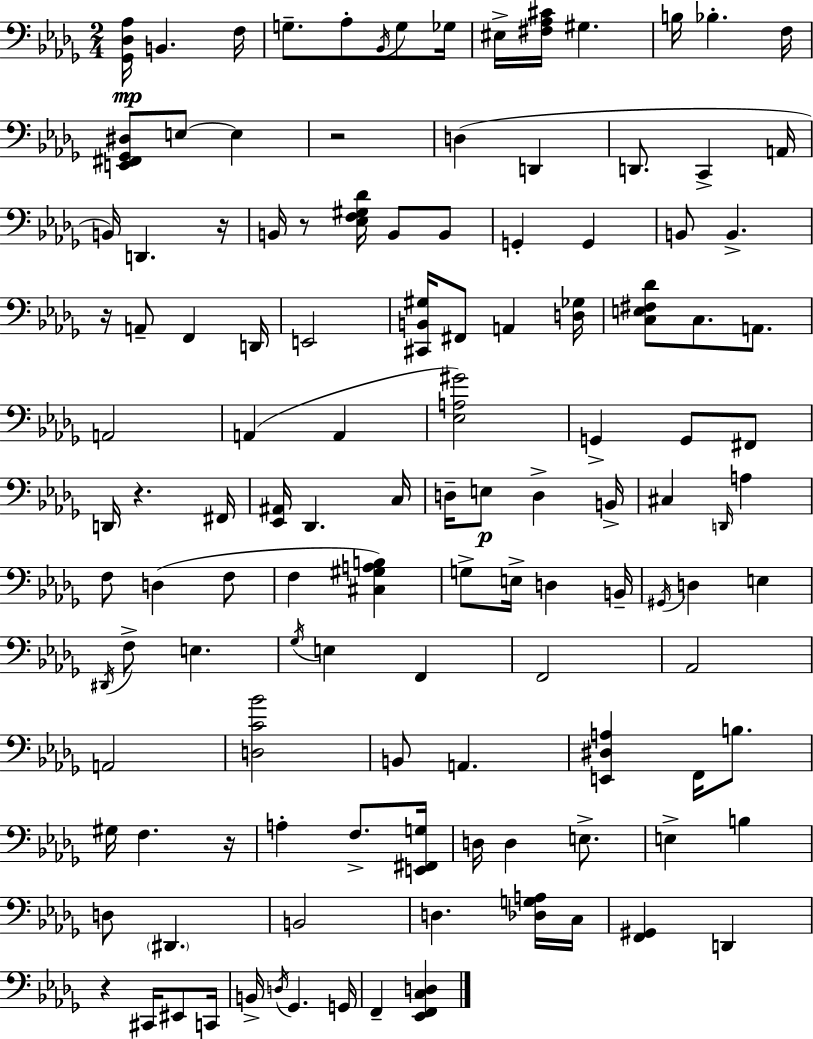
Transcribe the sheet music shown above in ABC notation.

X:1
T:
M:2/4
L:1/8
K:Bbm clef=bass
!mp![G,,D,A,]/2 =B,,3 F,/2 | !tenuto!=G,3/2 .A, {/B,,/2} =G, _G,/2 | !accent!^E,/2 [^F,A,^C]/2 ^G,3 | =B,/2 ._B,3 F,/2 |
[=E,,^F,,G,,^D,] =E,- =E,2 | z4 | (=D,2 =D,,2 | =D,,3/2 !accent!C,,2 =A,,/2 |
=B,,/2) =D,,3 z/2 | =B,,/2 z [E,F,^G,D]/2 =B,, =B,, | .=G,,2 =G,,2 | =B,, !accent!=B,,3 |
z/2 !tenuto!=A,, F,,2 =D,,/2 | =E,,4 | [^C,,=B,,^G,]/2 ^F,, =A,,2 [=D,_G,]/2 | [C,=E,^F,D] C,3/2 =A,,3/2 |
=A,,4 | (=A,,2 =A,,2 | [E,=A,^G]4) | !accent!=G,,2 =G,, ^F,, |
=D,,/2 z3 ^F,,/2 | [E,,^A,,]/2 D,,3 C,/2 | !tenuto!=D,/2 !p!=E, !accent!=D,2 !accent!=B,,/2 | ^C,2 {=D,,/2} =A,2 |
F, (=D,2 F, | F,2 [^C,^G,=A,=B,]2) | !accent!=G, !accent!=E,/2 =D,2 !tenuto!=B,,/2 | {/^G,,/2} =D,2 =E,2 |
{/^D,,/2} !accent!F, =E,3 | {/G,/2} =E,2 F,,2 | F,,4 | A,,4 |
=A,,4 | [=D,CB]4 | =B,, =A,,3 | [=E,,^D,=A,]2 F,,/2 =B,3/2 |
^G,/2 F,3 z/2 | .=A,2 !accent!F,3/2 [=E,,^F,,=G,]/2 | =D,/2 =D,2 !accent!=E,3/2 | !accent!=E,2 =B,2 |
=D, ^D,,3 | =B,,4 | =D,3 [_D,=G,=A,]/2 C,/2 | [F,,^G,,]2 =D,,2 |
z2 ^C,,/2 ^E,, =C,,/2 | !accent!=B,,/2 {/=D,/2} G,,3 =G,,/2 | !tenuto!F,,2 [E,,F,,C,=D,]2 |]